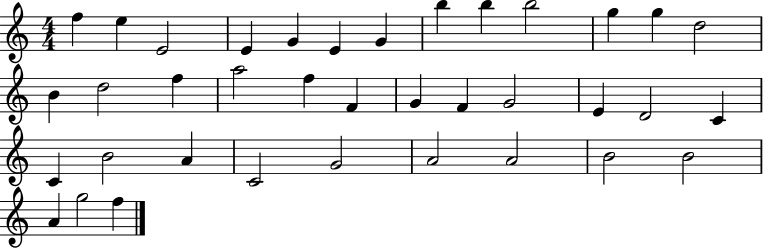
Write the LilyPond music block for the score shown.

{
  \clef treble
  \numericTimeSignature
  \time 4/4
  \key c \major
  f''4 e''4 e'2 | e'4 g'4 e'4 g'4 | b''4 b''4 b''2 | g''4 g''4 d''2 | \break b'4 d''2 f''4 | a''2 f''4 f'4 | g'4 f'4 g'2 | e'4 d'2 c'4 | \break c'4 b'2 a'4 | c'2 g'2 | a'2 a'2 | b'2 b'2 | \break a'4 g''2 f''4 | \bar "|."
}